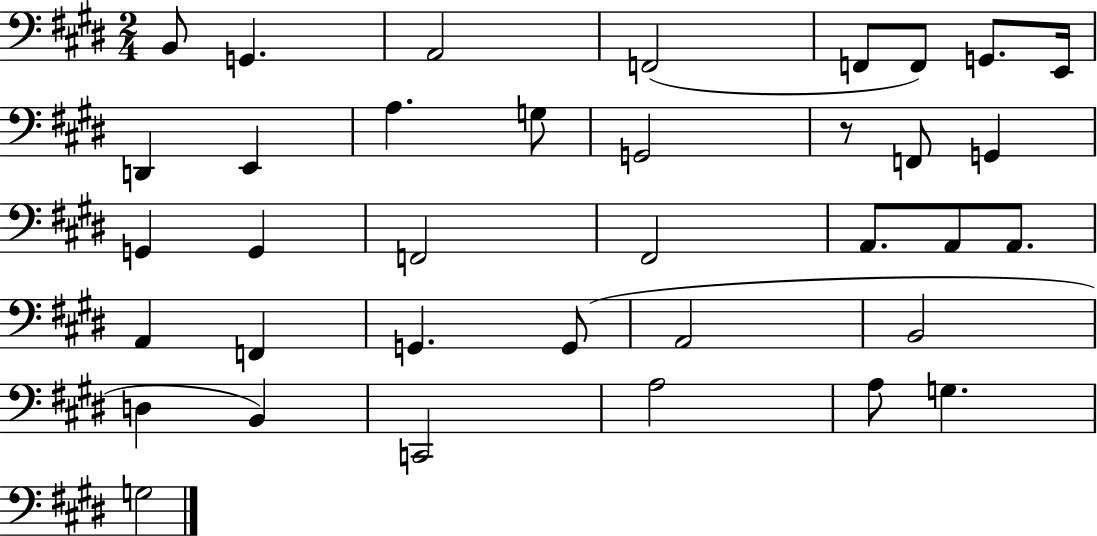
B2/e G2/q. A2/h F2/h F2/e F2/e G2/e. E2/s D2/q E2/q A3/q. G3/e G2/h R/e F2/e G2/q G2/q G2/q F2/h F#2/h A2/e. A2/e A2/e. A2/q F2/q G2/q. G2/e A2/h B2/h D3/q B2/q C2/h A3/h A3/e G3/q. G3/h